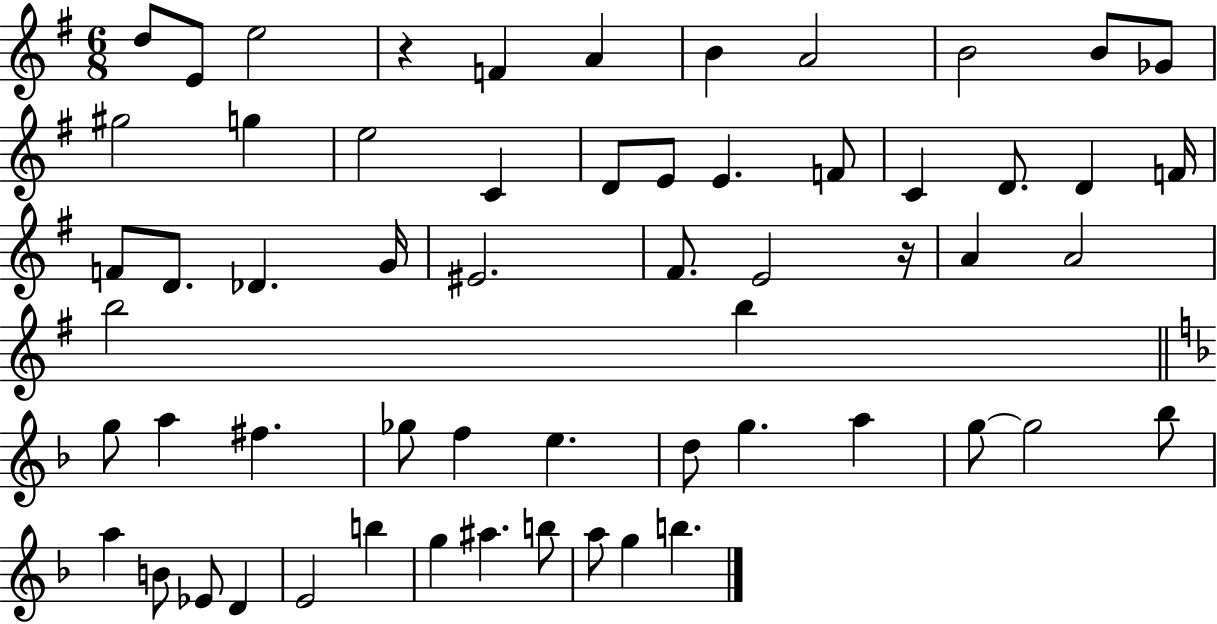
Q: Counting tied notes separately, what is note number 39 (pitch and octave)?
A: E5